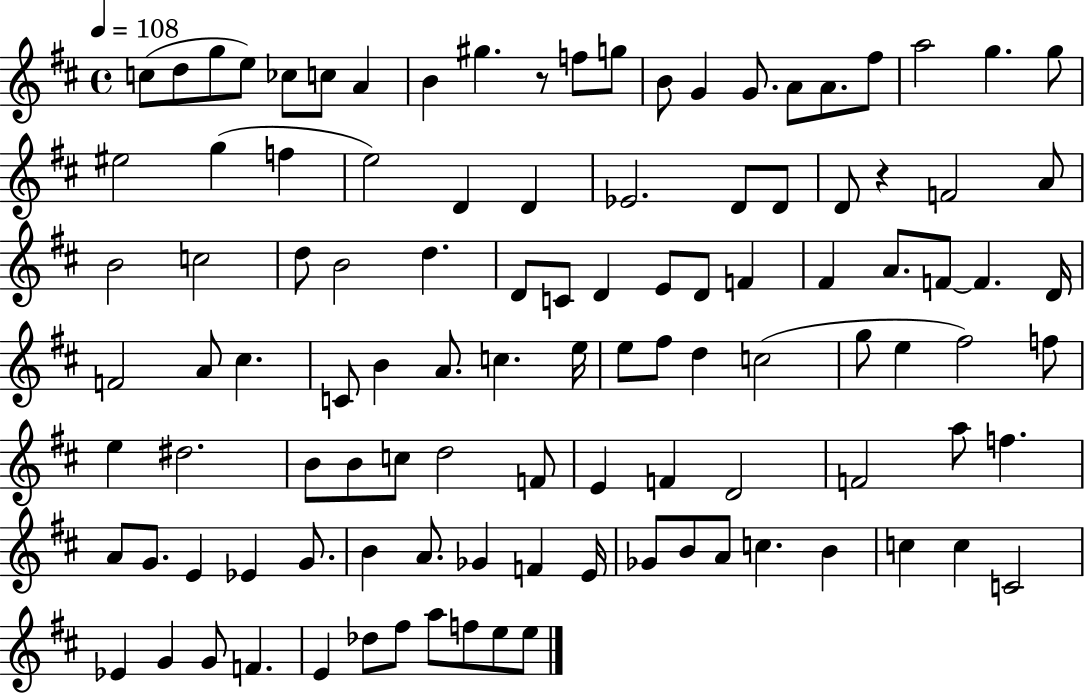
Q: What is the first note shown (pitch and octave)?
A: C5